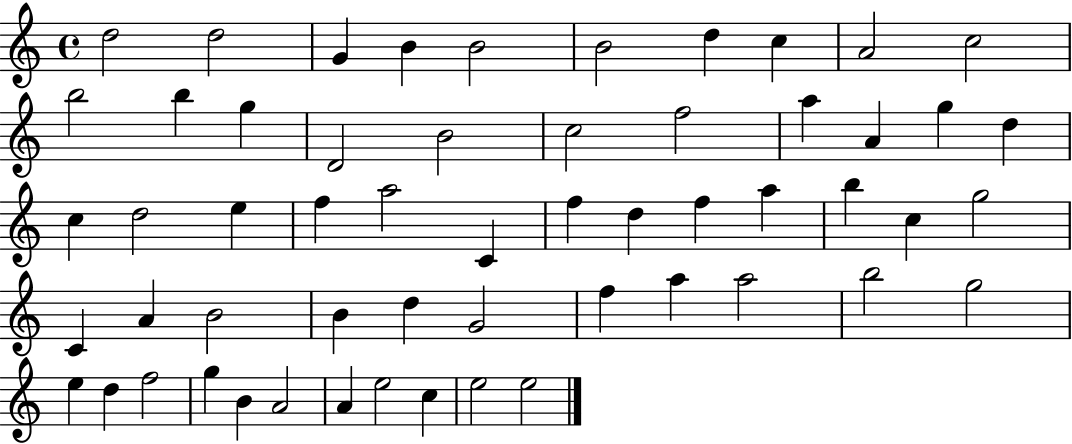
D5/h D5/h G4/q B4/q B4/h B4/h D5/q C5/q A4/h C5/h B5/h B5/q G5/q D4/h B4/h C5/h F5/h A5/q A4/q G5/q D5/q C5/q D5/h E5/q F5/q A5/h C4/q F5/q D5/q F5/q A5/q B5/q C5/q G5/h C4/q A4/q B4/h B4/q D5/q G4/h F5/q A5/q A5/h B5/h G5/h E5/q D5/q F5/h G5/q B4/q A4/h A4/q E5/h C5/q E5/h E5/h